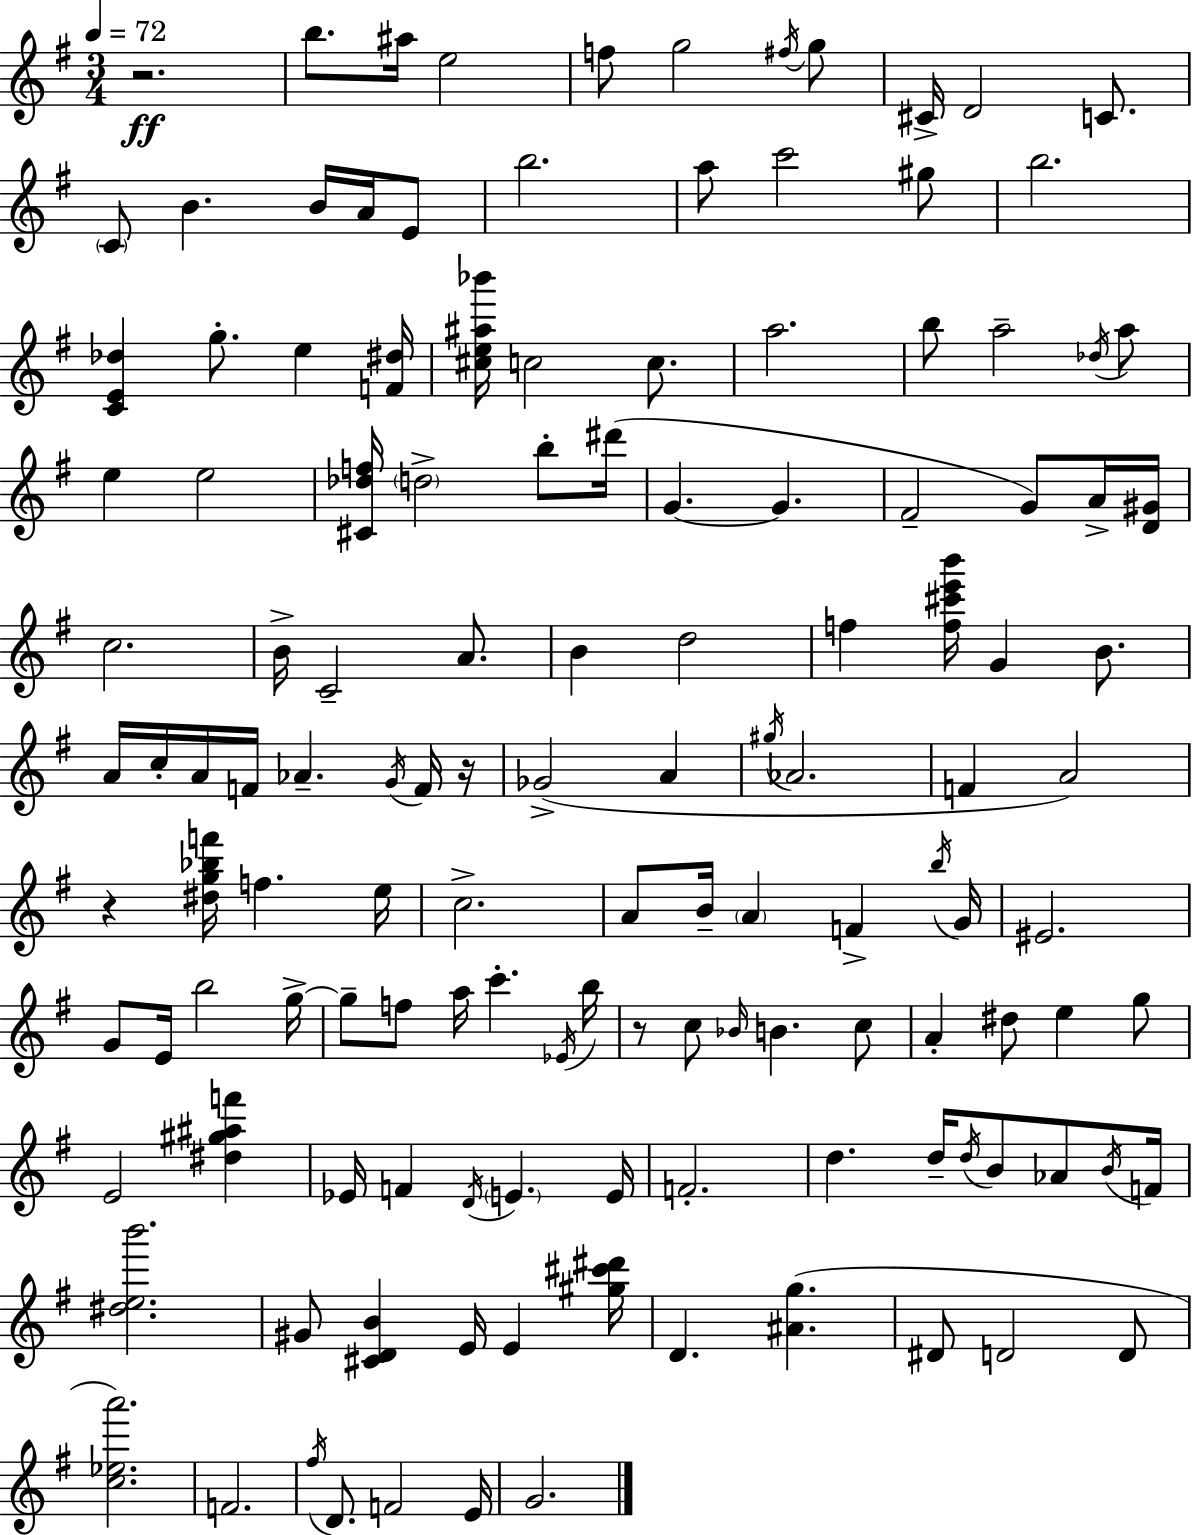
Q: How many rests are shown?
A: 4